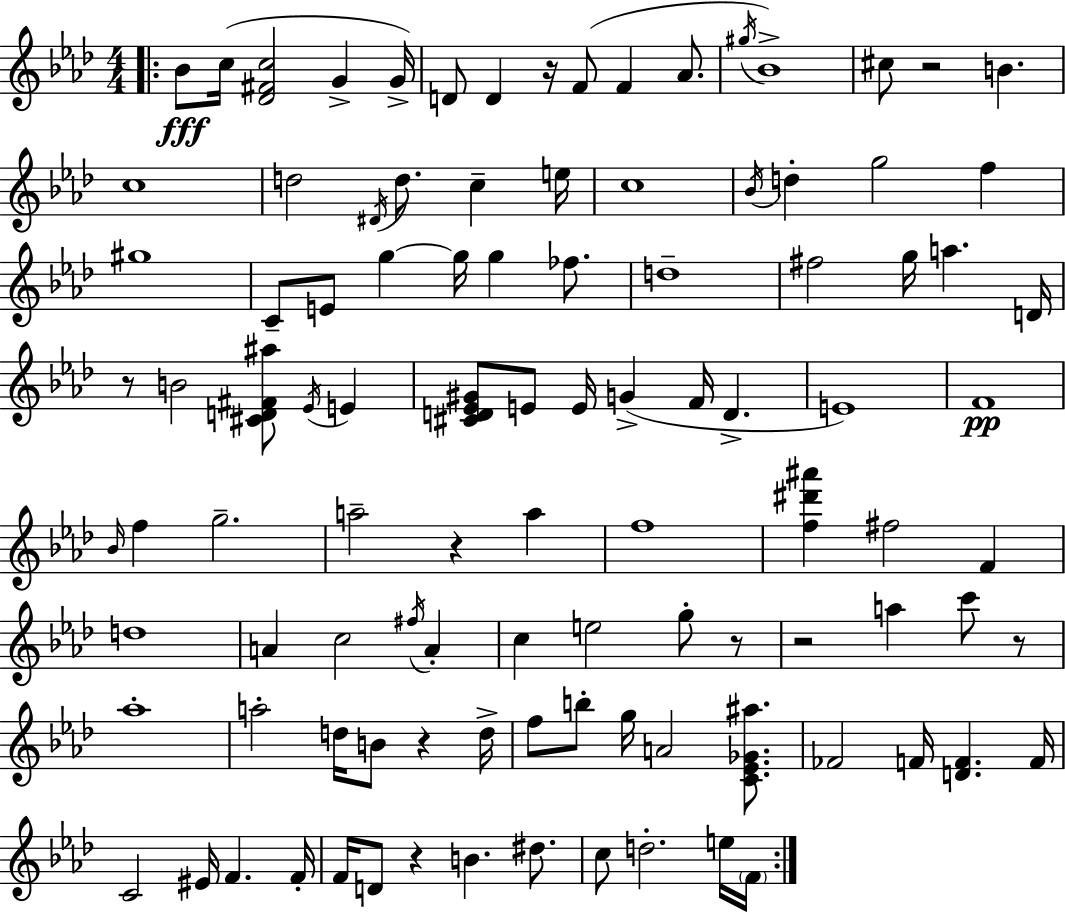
Bb4/e C5/s [Db4,F#4,C5]/h G4/q G4/s D4/e D4/q R/s F4/e F4/q Ab4/e. {G#5/s} Bb4/w C#5/e R/h B4/q. C5/w D5/h {D#4/s} D5/e. C5/q E5/s C5/w {Bb4/s} D5/q G5/h F5/q G#5/w C4/e E4/e G5/q G5/s G5/q Fb5/e. D5/w F#5/h G5/s A5/q. D4/s R/e B4/h [C#4,D4,F#4,A#5]/e {Eb4/s} E4/q [C#4,D4,Eb4,G#4]/e E4/e E4/s G4/q F4/s D4/q. E4/w F4/w {Bb4/s} F5/q G5/h. A5/h R/q A5/q F5/w [F5,D#6,A#6]/q F#5/h F4/q D5/w A4/q C5/h {F#5/s} A4/q C5/q E5/h G5/e R/e R/h A5/q C6/e R/e Ab5/w A5/h D5/s B4/e R/q D5/s F5/e B5/e G5/s A4/h [C4,Eb4,Gb4,A#5]/e. Fb4/h F4/s [D4,F4]/q. F4/s C4/h E#4/s F4/q. F4/s F4/s D4/e R/q B4/q. D#5/e. C5/e D5/h. E5/s F4/s